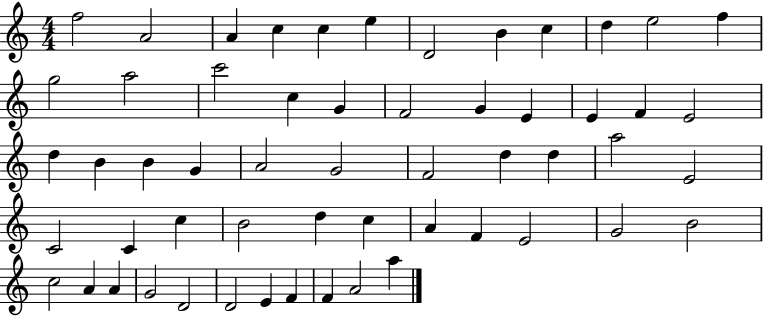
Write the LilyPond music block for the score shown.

{
  \clef treble
  \numericTimeSignature
  \time 4/4
  \key c \major
  f''2 a'2 | a'4 c''4 c''4 e''4 | d'2 b'4 c''4 | d''4 e''2 f''4 | \break g''2 a''2 | c'''2 c''4 g'4 | f'2 g'4 e'4 | e'4 f'4 e'2 | \break d''4 b'4 b'4 g'4 | a'2 g'2 | f'2 d''4 d''4 | a''2 e'2 | \break c'2 c'4 c''4 | b'2 d''4 c''4 | a'4 f'4 e'2 | g'2 b'2 | \break c''2 a'4 a'4 | g'2 d'2 | d'2 e'4 f'4 | f'4 a'2 a''4 | \break \bar "|."
}